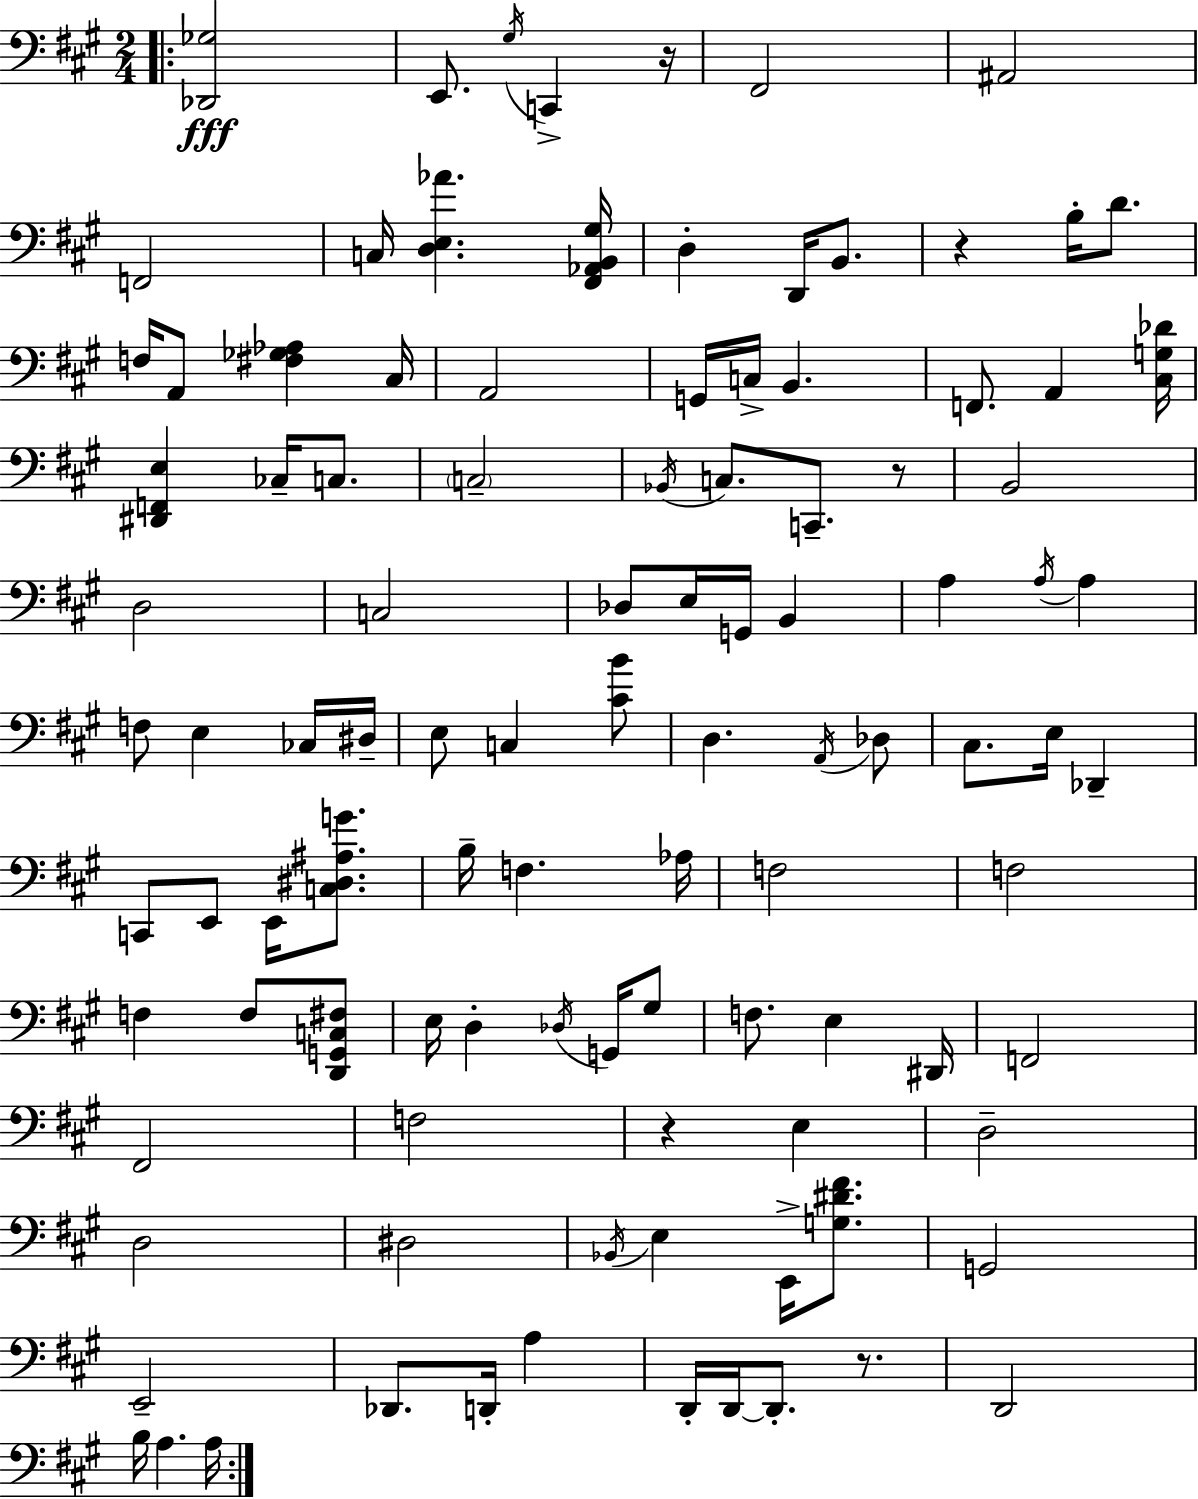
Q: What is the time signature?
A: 2/4